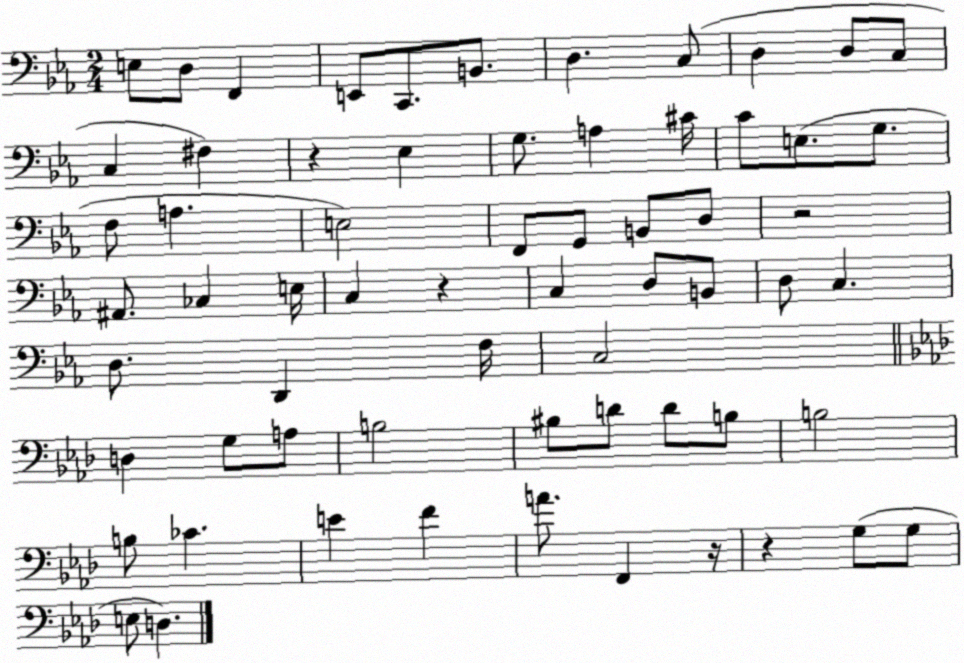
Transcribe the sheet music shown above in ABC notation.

X:1
T:
M:2/4
L:1/8
K:Eb clef=bass
=E, D, F,,2 | =E,, C,,3/2 =B,,3/2 | D,3 (C, | D,2 D, C, |
C,2 ^F,2) | z2 E,2 | G,3/2 =A,2 ^C/2 | C (=E,3/2 G,3/2 |
F, =A,3 | =E,4) | F,, G,, =B,, D, | z4 |
^A,,3/2 _C,2 =E,/2 | C,2 z2 | C,2 D, =B,, | D, C,3 |
D,3/2 D,,2 F,/2 | C,4 ||
K:Ab clef=bass
=D,2 G, =A, | =B,4 | ^B, =D =D =B, | =B,4 |
=B, _C3 | =E2 F2 | =A3/2 F,,2 z/2 | z2 (G, G, |
=E, =D,3) |]